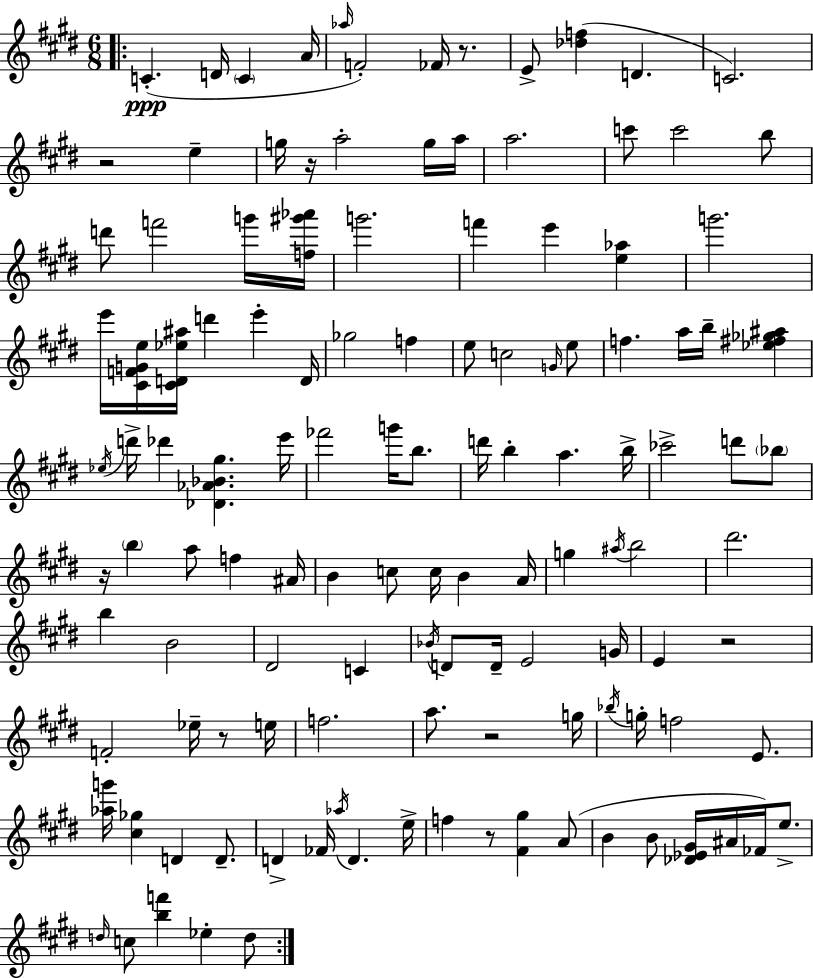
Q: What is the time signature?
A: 6/8